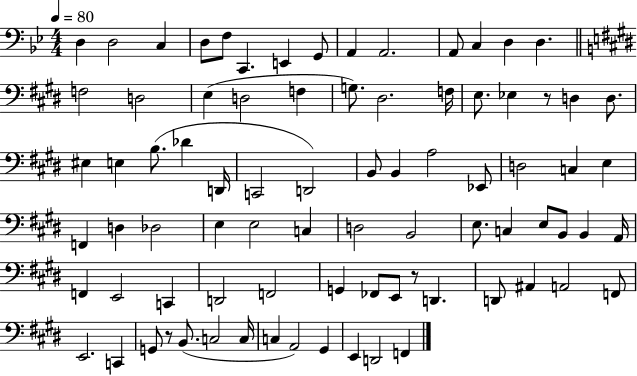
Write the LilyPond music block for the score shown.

{
  \clef bass
  \numericTimeSignature
  \time 4/4
  \key bes \major
  \tempo 4 = 80
  d4 d2 c4 | d8 f8 c,4. e,4 g,8 | a,4 a,2. | a,8 c4 d4 d4. | \break \bar "||" \break \key e \major f2 d2 | e4( d2 f4 | g8.) dis2. f16 | e8. ees4 r8 d4 d8. | \break eis4 e4 b8.( des'4 d,16 | c,2 d,2) | b,8 b,4 a2 ees,8 | d2 c4 e4 | \break f,4 d4 des2 | e4 e2 c4 | d2 b,2 | e8. c4 e8 b,8 b,4 a,16 | \break f,4 e,2 c,4 | d,2 f,2 | g,4 fes,8 e,8 r8 d,4. | d,8 ais,4 a,2 f,8 | \break e,2. c,4 | g,8 r8 b,8.( c2 c16 | c4 a,2) gis,4 | e,4 d,2 f,4 | \break \bar "|."
}